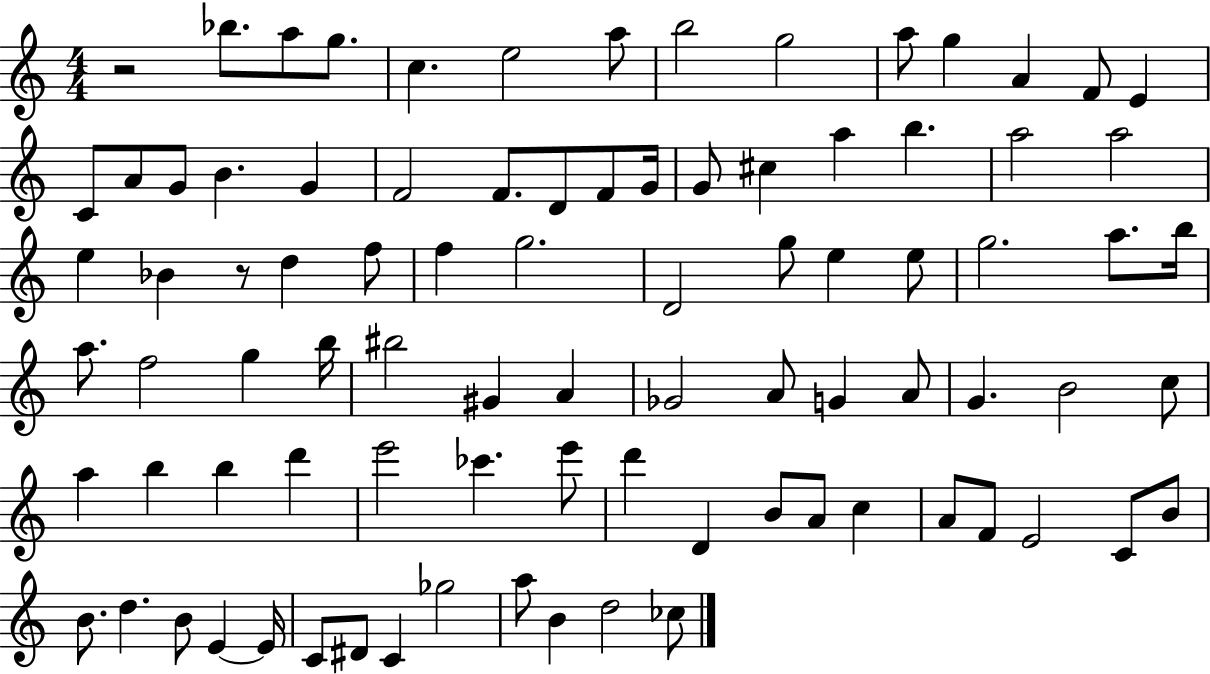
X:1
T:
M:4/4
L:1/8
K:C
z4 _b3/2 a g3/2 | c3 e4 a | b4 g4 | a g2 A2 F E2 |
C A G B3 G2 | F4 F3/2 D F G/2 | G ^c2 a2 b3 | a4 a4 |
e2 _B2 z d2 f | f2 g6 | D4 g e2 e | g6 a3/2 b/2 |
a3/2 f4 g2 b/2 | ^b4 ^G2 A2 | _G4 A =G2 A | G3 B4 c |
a2 b2 b2 d'2 | e'4 _c'3 e' | d'2 D2 B A c2 | A F E4 C B |
B3/2 d3 B E2- E/2 | C ^D C2 _g4 | a B2 d4 _c |]